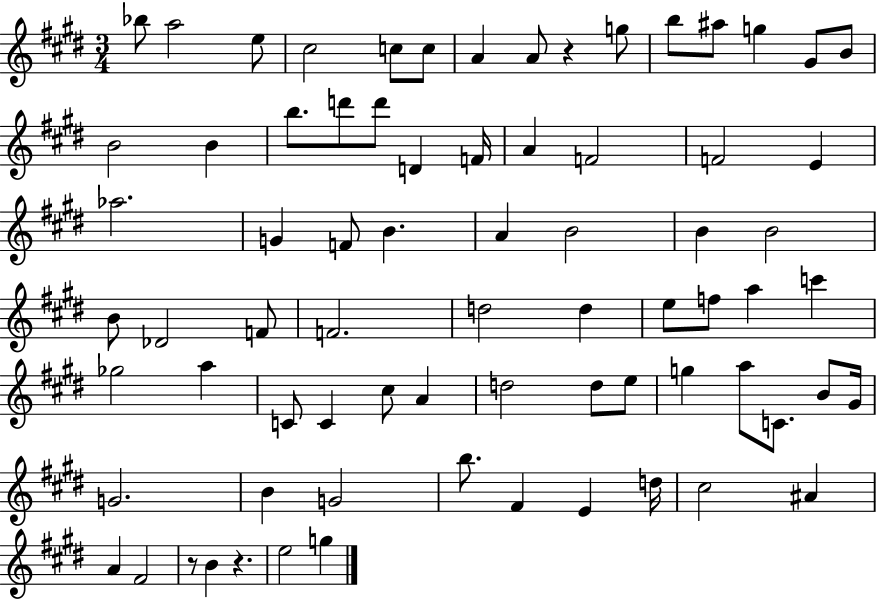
Bb5/e A5/h E5/e C#5/h C5/e C5/e A4/q A4/e R/q G5/e B5/e A#5/e G5/q G#4/e B4/e B4/h B4/q B5/e. D6/e D6/e D4/q F4/s A4/q F4/h F4/h E4/q Ab5/h. G4/q F4/e B4/q. A4/q B4/h B4/q B4/h B4/e Db4/h F4/e F4/h. D5/h D5/q E5/e F5/e A5/q C6/q Gb5/h A5/q C4/e C4/q C#5/e A4/q D5/h D5/e E5/e G5/q A5/e C4/e. B4/e G#4/s G4/h. B4/q G4/h B5/e. F#4/q E4/q D5/s C#5/h A#4/q A4/q F#4/h R/e B4/q R/q. E5/h G5/q